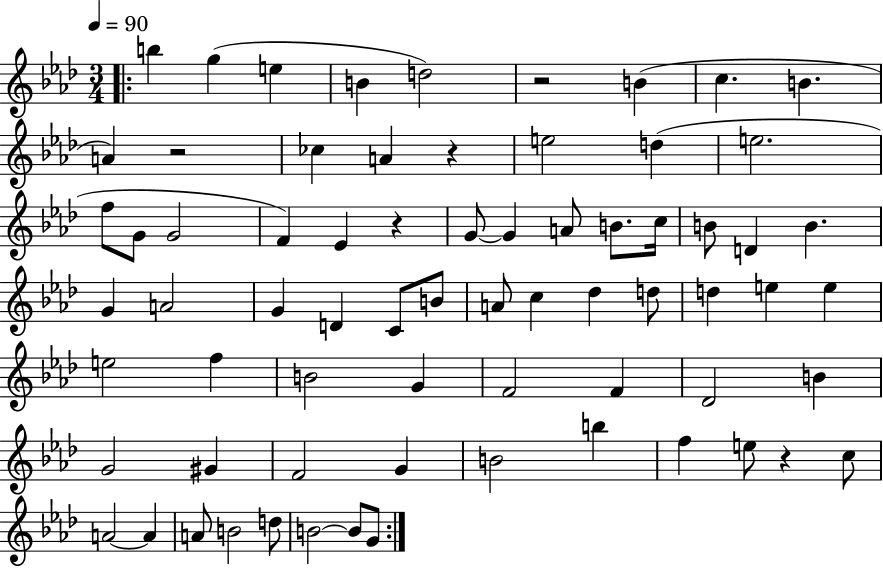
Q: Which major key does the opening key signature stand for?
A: Ab major